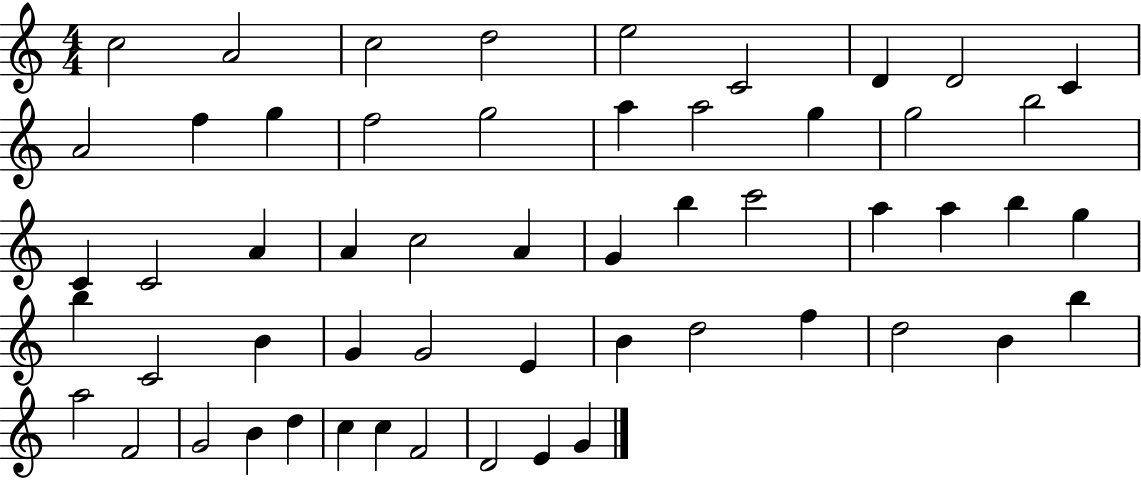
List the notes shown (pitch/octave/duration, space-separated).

C5/h A4/h C5/h D5/h E5/h C4/h D4/q D4/h C4/q A4/h F5/q G5/q F5/h G5/h A5/q A5/h G5/q G5/h B5/h C4/q C4/h A4/q A4/q C5/h A4/q G4/q B5/q C6/h A5/q A5/q B5/q G5/q B5/q C4/h B4/q G4/q G4/h E4/q B4/q D5/h F5/q D5/h B4/q B5/q A5/h F4/h G4/h B4/q D5/q C5/q C5/q F4/h D4/h E4/q G4/q